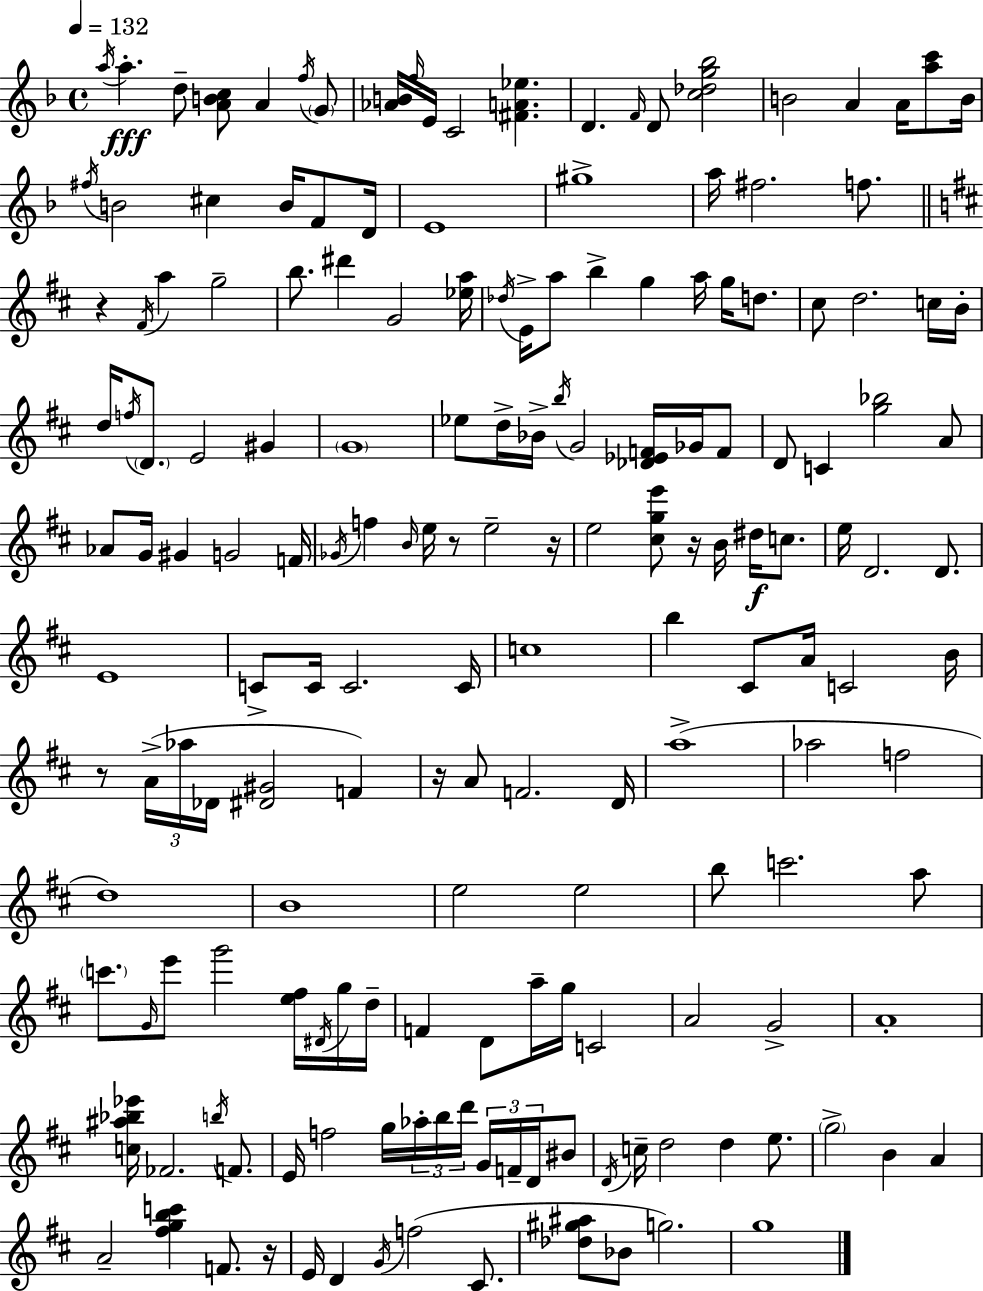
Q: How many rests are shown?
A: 7